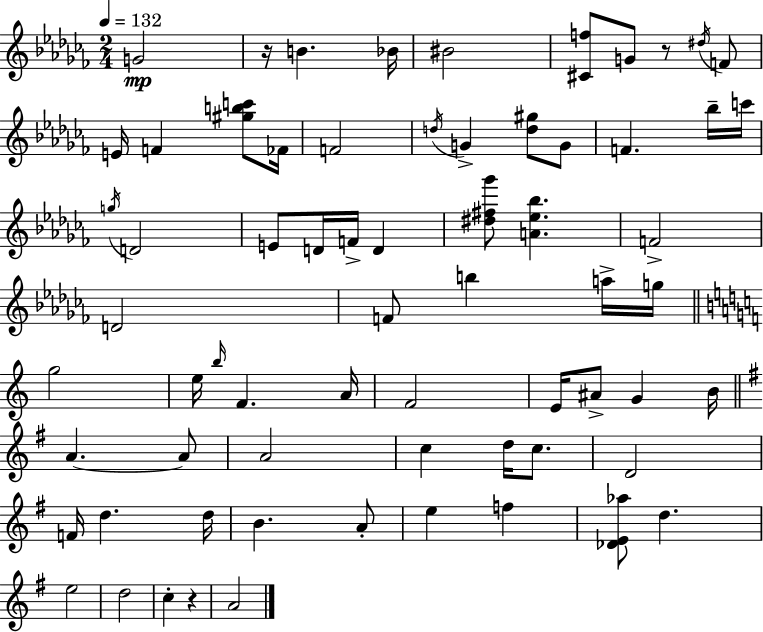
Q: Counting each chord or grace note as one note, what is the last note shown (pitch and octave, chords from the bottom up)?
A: A4